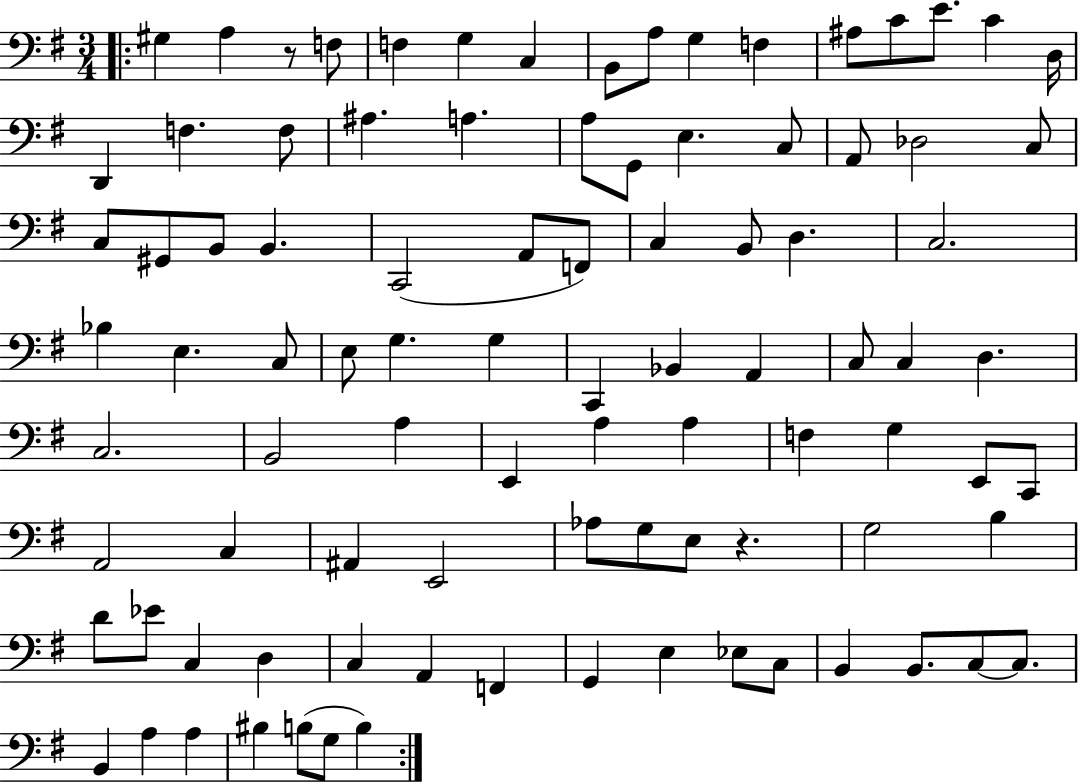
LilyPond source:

{
  \clef bass
  \numericTimeSignature
  \time 3/4
  \key g \major
  \repeat volta 2 { \bar ".|:" gis4 a4 r8 f8 | f4 g4 c4 | b,8 a8 g4 f4 | ais8 c'8 e'8. c'4 d16 | \break d,4 f4. f8 | ais4. a4. | a8 g,8 e4. c8 | a,8 des2 c8 | \break c8 gis,8 b,8 b,4. | c,2( a,8 f,8) | c4 b,8 d4. | c2. | \break bes4 e4. c8 | e8 g4. g4 | c,4 bes,4 a,4 | c8 c4 d4. | \break c2. | b,2 a4 | e,4 a4 a4 | f4 g4 e,8 c,8 | \break a,2 c4 | ais,4 e,2 | aes8 g8 e8 r4. | g2 b4 | \break d'8 ees'8 c4 d4 | c4 a,4 f,4 | g,4 e4 ees8 c8 | b,4 b,8. c8~ c8. | \break b,4 a4 a4 | bis4 b8( g8 b4) | }
}